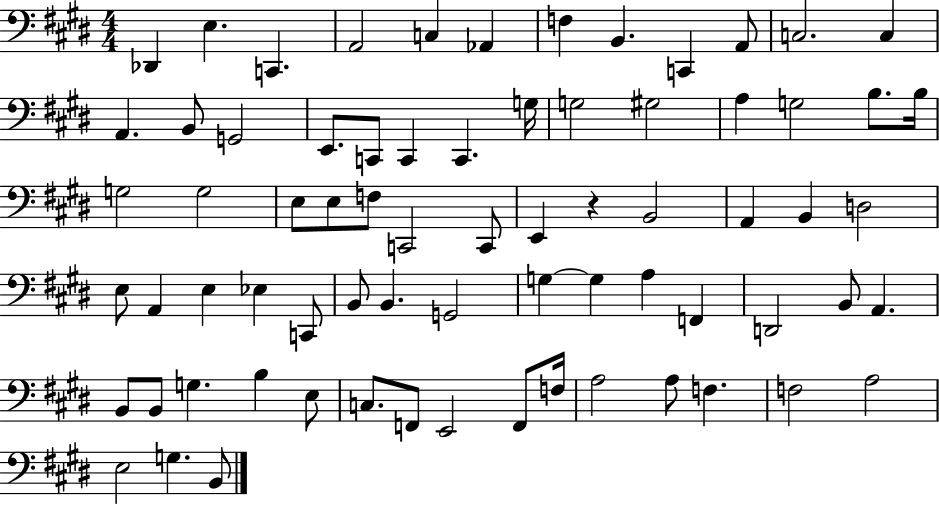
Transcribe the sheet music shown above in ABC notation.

X:1
T:
M:4/4
L:1/8
K:E clef=bass
_D,,2 E,3 =C,,3 | A,,4 =C,2 _A,,2 | =F,2 B,,3 =C,,2 A,, | =C,6 =C,2 |
A,,3 B,, =G,,4 | E,,3/2 =C,, =C,,2 =C,,3 =G,/2 | =G,4 ^G,4 | A,2 =G,4 B,3/2 B,/2 |
=G,4 =G,4 | E, E, =F, =C,,4 =C,, | E,,2 z2 B,,4 | A,,2 B,,2 =D,4 |
E, A,,2 E,2 _E,2 =C,, | B,, B,,3 =G,,4 | =G,2- =G,2 A,2 =F,,2 | =D,,4 B,, A,,3 |
B,, B,, =G,3 B,2 E, | =C,3/2 =F,, E,,4 =F,, =F,/2 | A,4 A, =F,3 | =F,4 A,4 |
E,4 =G,3 B,, |]